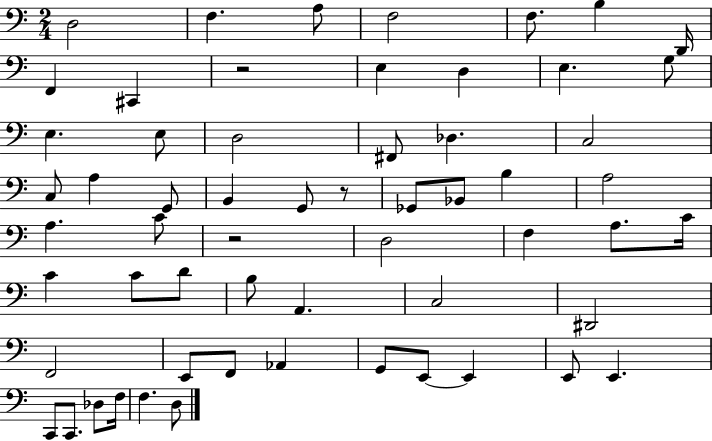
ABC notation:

X:1
T:
M:2/4
L:1/8
K:C clef=bass
D,4 | F,3 A, | F,4 | F,3/2 B,2 D,,/2 |
F,,2 ^C,,2 | z4 | E,2 D,2 | E,3 G, |
E,3 E, | D,4 | ^F,, _D,3 | C,4 |
C, A,2 G,, | B,,2 G,, z | _G,, _B,, =B,2 | A,4 |
A,3 C | z4 | D,4 | F,2 A,3/2 C/2 |
C2 C D | B, A,,3 | C,4 | ^D,,4 |
F,,4 | E,, F,, _A,,2 | G,, E,,- E,,2 | E,, E,,3 |
C,, C,,3/2 _D, F,/2 | F,3 D, |]